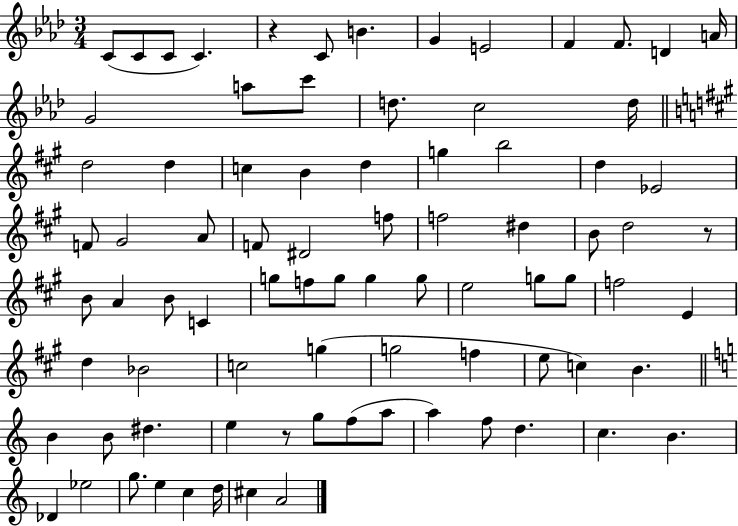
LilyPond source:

{
  \clef treble
  \numericTimeSignature
  \time 3/4
  \key aes \major
  c'8( c'8 c'8 c'4.) | r4 c'8 b'4. | g'4 e'2 | f'4 f'8. d'4 a'16 | \break g'2 a''8 c'''8 | d''8. c''2 d''16 | \bar "||" \break \key a \major d''2 d''4 | c''4 b'4 d''4 | g''4 b''2 | d''4 ees'2 | \break f'8 gis'2 a'8 | f'8 dis'2 f''8 | f''2 dis''4 | b'8 d''2 r8 | \break b'8 a'4 b'8 c'4 | g''8 f''8 g''8 g''4 g''8 | e''2 g''8 g''8 | f''2 e'4 | \break d''4 bes'2 | c''2 g''4( | g''2 f''4 | e''8 c''4) b'4. | \break \bar "||" \break \key c \major b'4 b'8 dis''4. | e''4 r8 g''8 f''8( a''8 | a''4) f''8 d''4. | c''4. b'4. | \break des'4 ees''2 | g''8. e''4 c''4 d''16 | cis''4 a'2 | \bar "|."
}